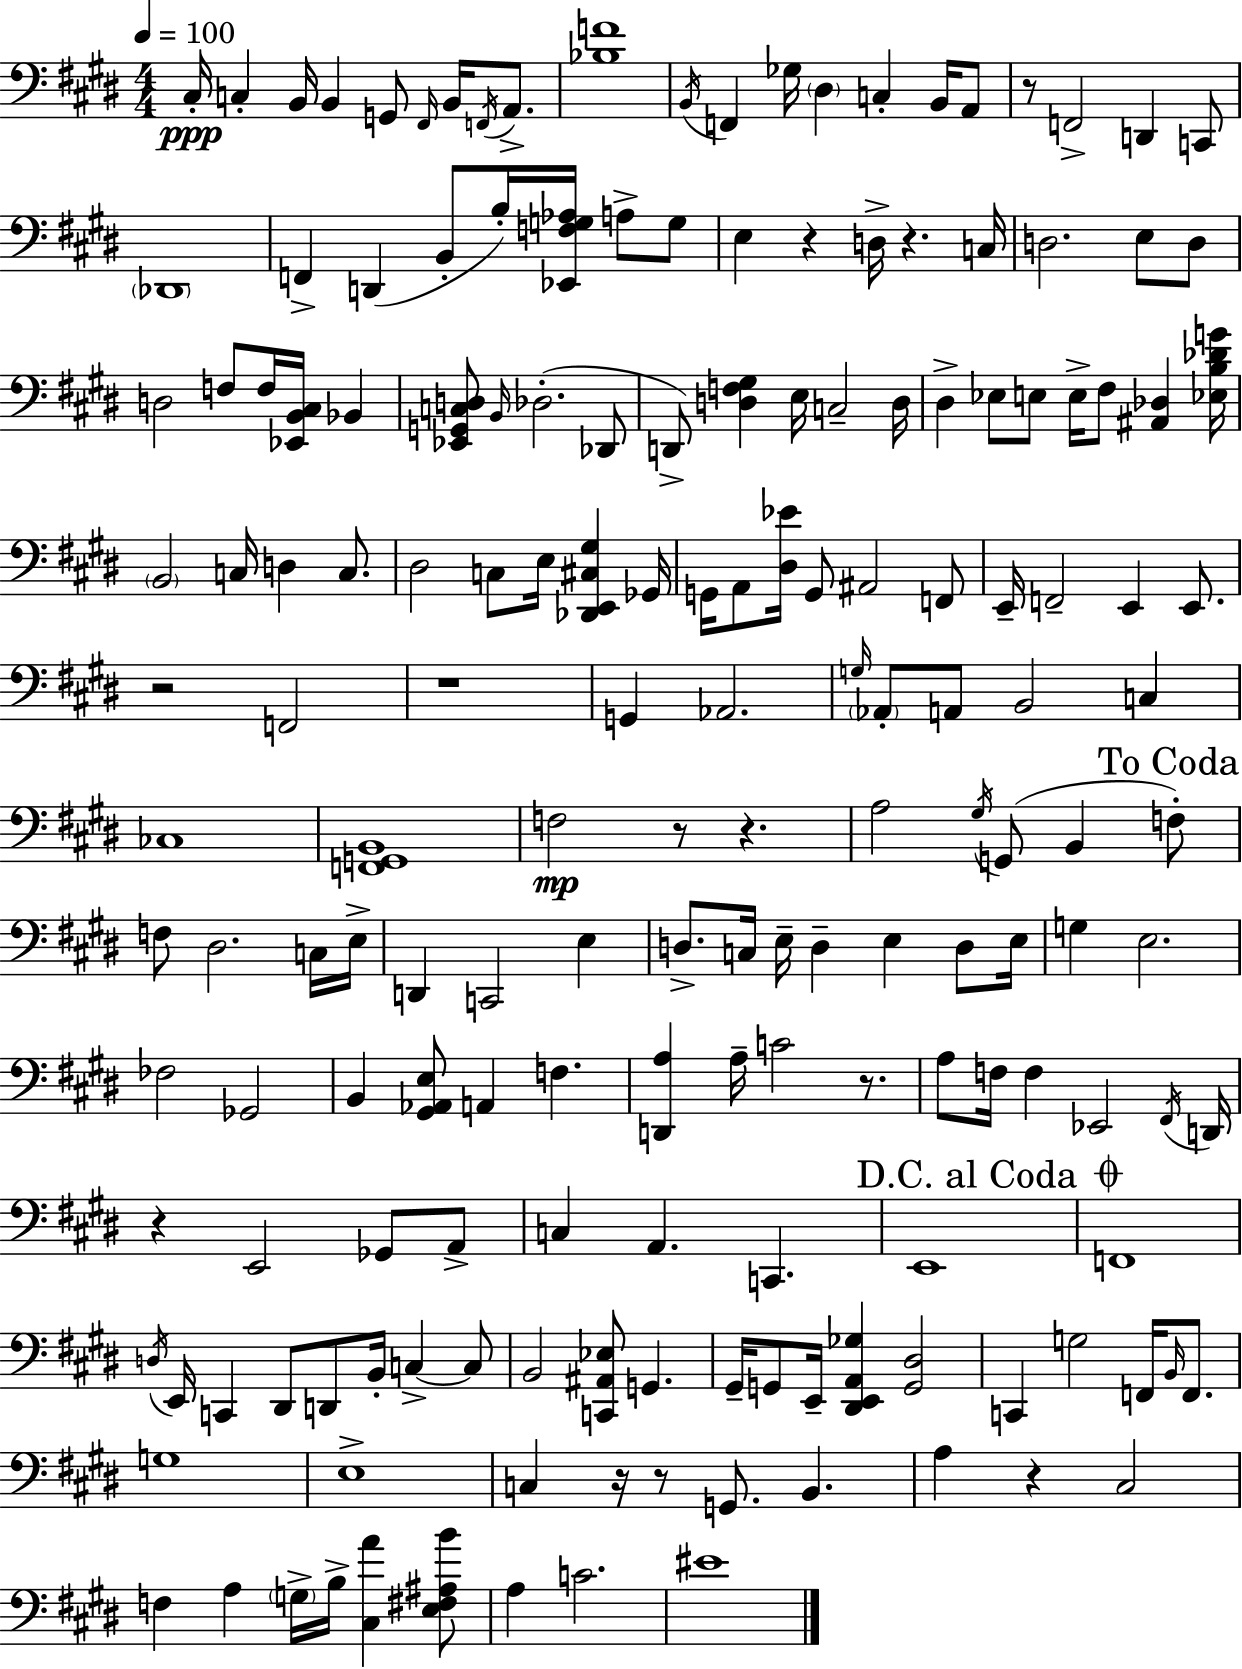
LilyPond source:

{
  \clef bass
  \numericTimeSignature
  \time 4/4
  \key e \major
  \tempo 4 = 100
  cis16-.\ppp c4-. b,16 b,4 g,8 \grace { fis,16 } b,16 \acciaccatura { f,16 } a,8.-> | <bes f'>1 | \acciaccatura { b,16 } f,4 ges16 \parenthesize dis4 c4-. b,16 a,8 | r8 f,2-> d,4 c,8 | \break \parenthesize des,1 | f,4-> d,4( b,8-. b16-.) <ees, f g aes>16 a8-> g8 | e4 r4 d16-> r4. c16 | d2. e8 d8 | \break d2 f8 f16 <ees, b, cis>16 bes,4 | <ees, g, c d>8 \grace { b,16 }( des2.-. des,8 | d,8->) <d f gis>4 e16 c2-- d16 | dis4-> ees8 e8 e16-> fis8 <ais, des>4 <ees b des' g'>16 | \break \parenthesize b,2 c16 d4 c8. | dis2 c8 e16 <des, e, cis gis>4 ges,16 | g,16 a,8 <dis ees'>16 g,8 ais,2 f,8 | e,16-- f,2-- e,4 e,8. | \break r2 f,2 | r1 | g,4 aes,2. | \grace { g16 } \parenthesize aes,8-. a,8 b,2 c4 | \break ces1 | <f, g, b,>1 | f2\mp r8 r4. | a2 \acciaccatura { gis16 } g,8( b,4 f8-.) | \break \once \override Score.RehearsalMark.break-visibility = #begin-of-line-invisible \once \override Score.RehearsalMark.self-alignment-X = #RIGHT \mark "To Coda" f8 dis2. c16 e16-> | d,4 c,2 e4 | d8.-> c16 e16-- d4-- e4 d8 e16 | g4 e2. | \break fes2 ges,2 | b,4 <gis, aes, e>8 a,4 f4. | <d, a>4 a16-- c'2 r8. | a8 f16 f4 ees,2 \acciaccatura { fis,16 } d,16 | \break r4 e,2 ges,8 a,8-> | c4 a,4. c,4. | e,1 | \once \override Score.RehearsalMark.break-visibility = #begin-of-line-invisible \once \override Score.RehearsalMark.self-alignment-X = #RIGHT \mark "D.C. al Coda" <>^\markup { \musicglyph "scripts.coda" } f,1 | \break \acciaccatura { d16 } e,16 c,4 dis,8 d,8 b,16-. c4->~ c8 | b,2 <c, ais, ees>8 g,4. | gis,16-- g,8 e,16-- <dis, e, a, ges>4 <g, dis>2 | c,4 g2 f,16 \grace { b,16 } f,8. | \break g1 | e1-> | c4 r16 r8 g,8. b,4. | a4 r4 cis2 | \break f4 a4 \parenthesize g16-> b16-> <cis a'>4 <e fis ais b'>8 | a4 c'2. | eis'1 | \bar "|."
}